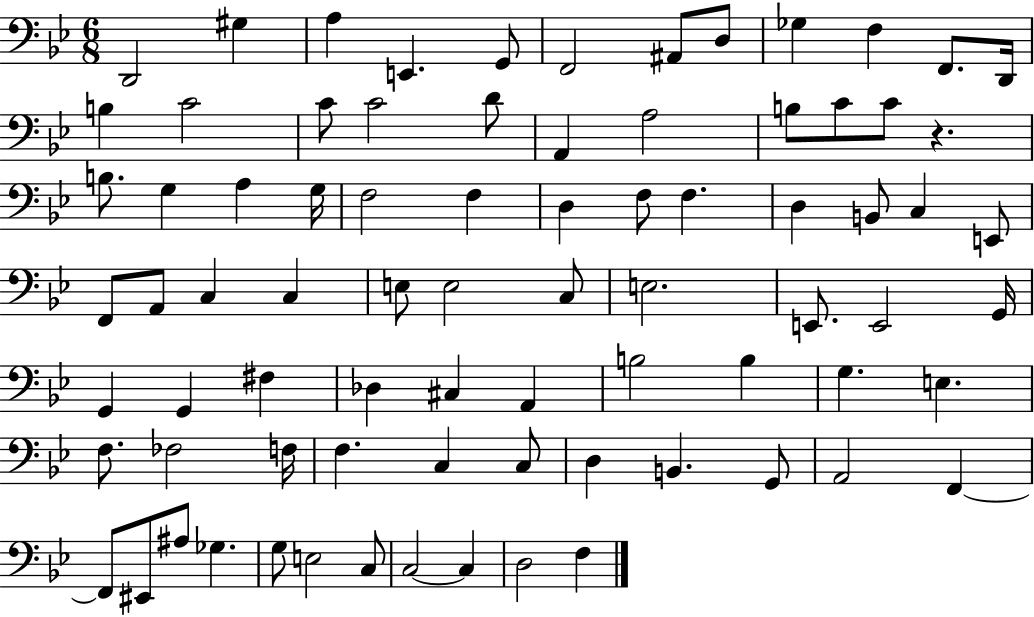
D2/h G#3/q A3/q E2/q. G2/e F2/h A#2/e D3/e Gb3/q F3/q F2/e. D2/s B3/q C4/h C4/e C4/h D4/e A2/q A3/h B3/e C4/e C4/e R/q. B3/e. G3/q A3/q G3/s F3/h F3/q D3/q F3/e F3/q. D3/q B2/e C3/q E2/e F2/e A2/e C3/q C3/q E3/e E3/h C3/e E3/h. E2/e. E2/h G2/s G2/q G2/q F#3/q Db3/q C#3/q A2/q B3/h B3/q G3/q. E3/q. F3/e. Fb3/h F3/s F3/q. C3/q C3/e D3/q B2/q. G2/e A2/h F2/q F2/e E#2/e A#3/e Gb3/q. G3/e E3/h C3/e C3/h C3/q D3/h F3/q